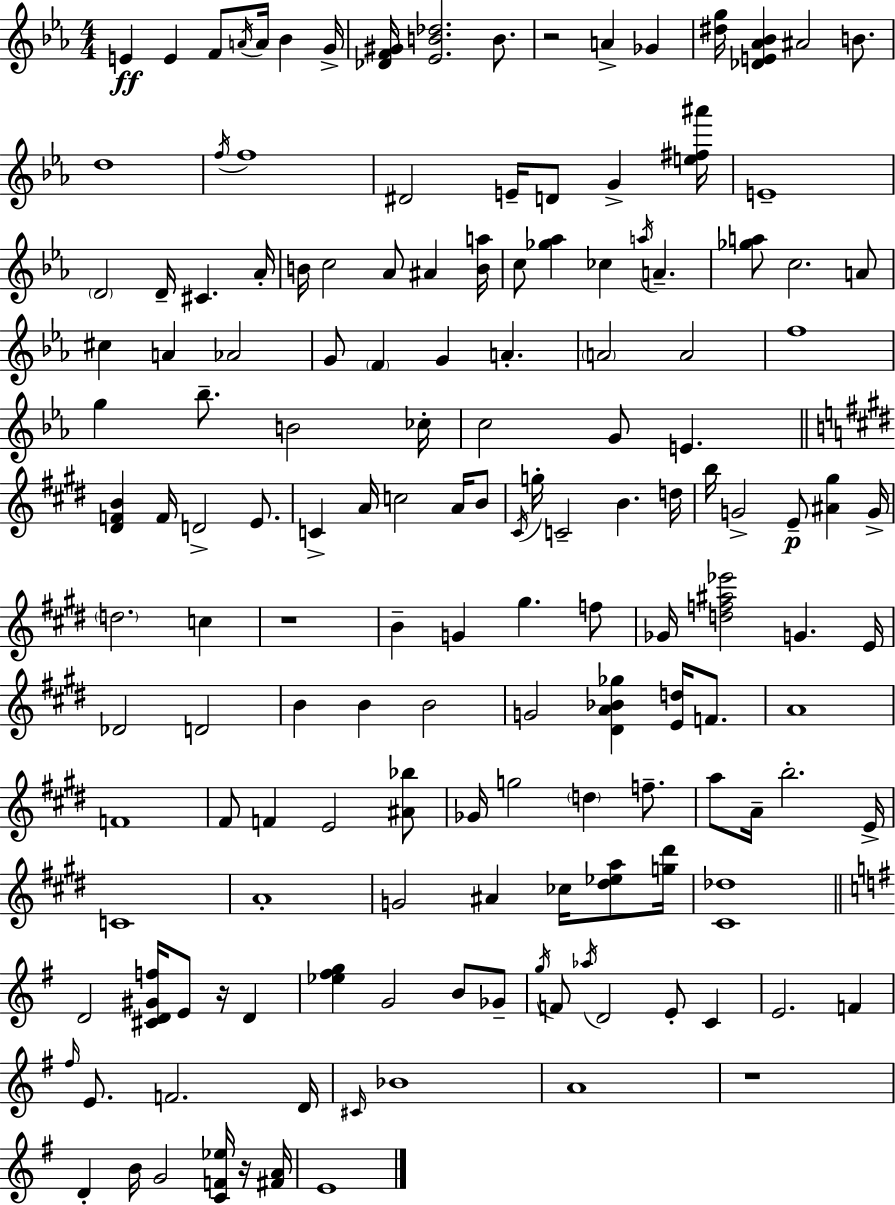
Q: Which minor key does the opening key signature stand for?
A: C minor